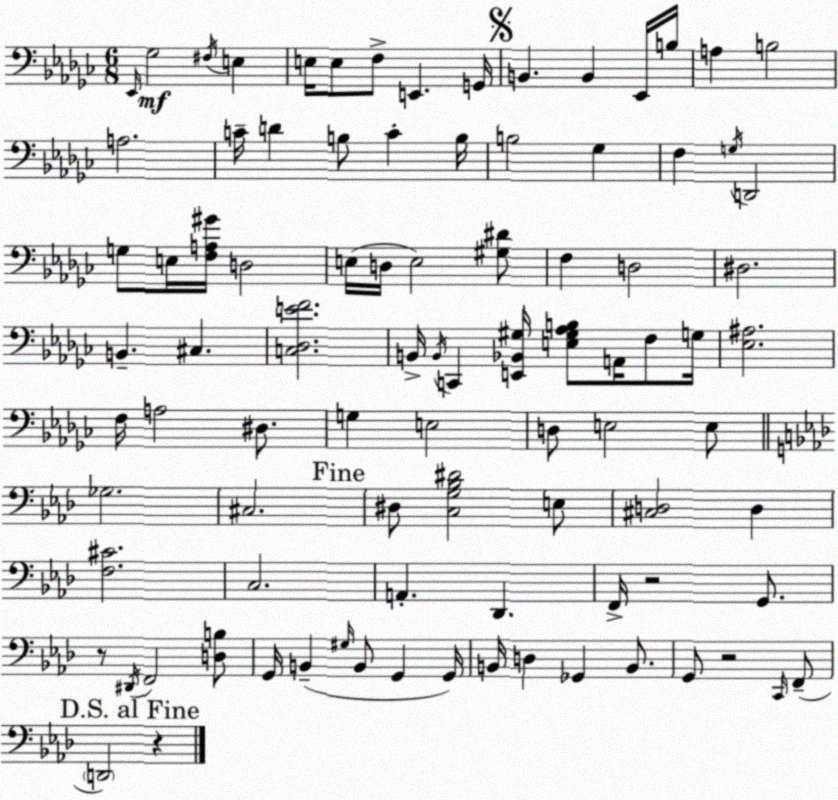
X:1
T:
M:6/8
L:1/8
K:Ebm clef=bass
{E,,/2} !mf!G,4 {/^F,/2} =E,2 | =E,/2 =E, !accent!F, =E,,3 =G,,/2 !segno!| =B,,3 =B,,2 E,,/2 =B,/2 | =A,2 =B,4 |
=A,6 | !tenuto!=C/2 =D2 =B, .=C2 =B,/2 | =B,4 G,2 | F,2 {/=G,/2} =D,,4 |
=G, =E,/2 [F,=A,^G]/2 =D,4 | (=E,/2 =D,/2 =E,4) [^G,^D] | F,2 =D,4 | ^D,6 |
!tenuto!=B,,3 ^C,3 | [=C,D,=EF]6 | !accent!=B,,/2 {/=B,,/2} =C,,2 [=E,,_B,,^G,]/2 [=E,^G,A,=B,] =A,,/2 F, =G,/2 | [E,^A,]6 |
F,/2 =A,4 ^D,3/2 | =G,2 =E,4 | =D, =E,4 =E, ||
K:Ab clef=bass
_G,6 | ^C,6 "^Fine"| ^D, [C,G,B,^D]4 =E, | [^C,=D,]4 =D,2 |
[F,^C]6 | C,6 | .=A,,3 D,,3 | !accent!F,,/2 z4 G,,3/2 |
z {/^D,,/2} F,,4 [=D,=B,] | G,,/2 (!tenuto!=B,,2 {^G,/2} =B,, =G,,2 =G,,/2) | =B,,/2 =D,2 _G,,2 =B,,3/2 | G,, z4 {C,,/2} (!tenuto!F,, |
=D,,4) z2 "^D.S. al Fine"|]